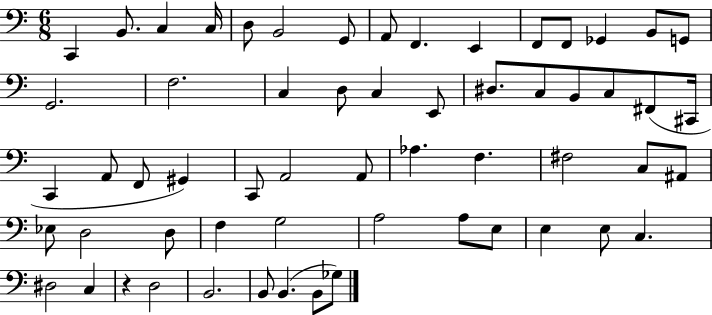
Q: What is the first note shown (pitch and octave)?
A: C2